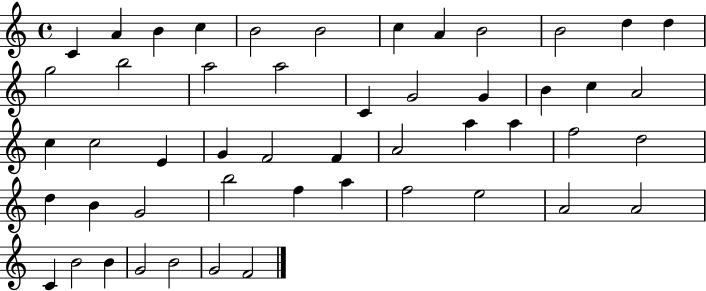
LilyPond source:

{
  \clef treble
  \time 4/4
  \defaultTimeSignature
  \key c \major
  c'4 a'4 b'4 c''4 | b'2 b'2 | c''4 a'4 b'2 | b'2 d''4 d''4 | \break g''2 b''2 | a''2 a''2 | c'4 g'2 g'4 | b'4 c''4 a'2 | \break c''4 c''2 e'4 | g'4 f'2 f'4 | a'2 a''4 a''4 | f''2 d''2 | \break d''4 b'4 g'2 | b''2 f''4 a''4 | f''2 e''2 | a'2 a'2 | \break c'4 b'2 b'4 | g'2 b'2 | g'2 f'2 | \bar "|."
}